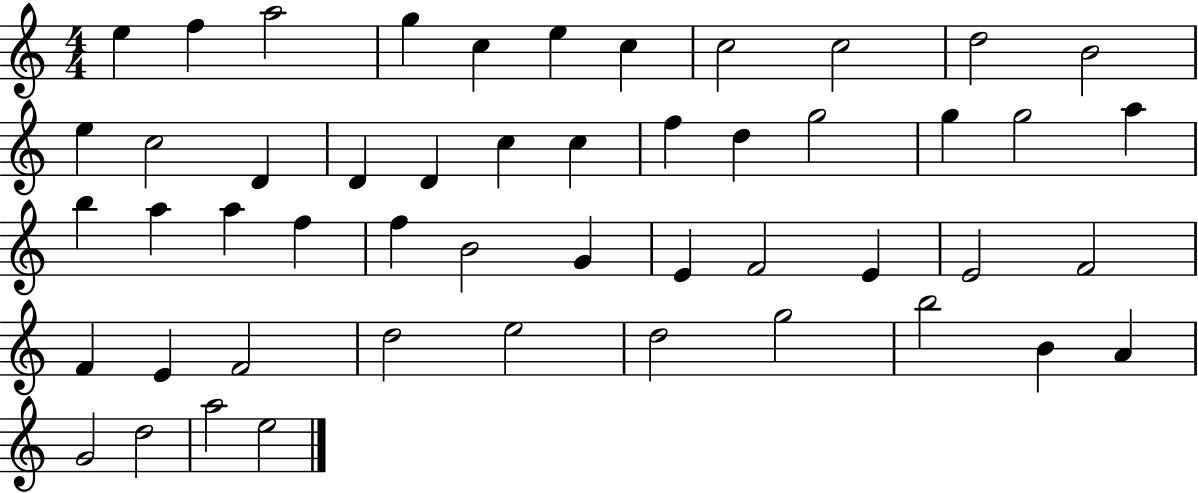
{
  \clef treble
  \numericTimeSignature
  \time 4/4
  \key c \major
  e''4 f''4 a''2 | g''4 c''4 e''4 c''4 | c''2 c''2 | d''2 b'2 | \break e''4 c''2 d'4 | d'4 d'4 c''4 c''4 | f''4 d''4 g''2 | g''4 g''2 a''4 | \break b''4 a''4 a''4 f''4 | f''4 b'2 g'4 | e'4 f'2 e'4 | e'2 f'2 | \break f'4 e'4 f'2 | d''2 e''2 | d''2 g''2 | b''2 b'4 a'4 | \break g'2 d''2 | a''2 e''2 | \bar "|."
}